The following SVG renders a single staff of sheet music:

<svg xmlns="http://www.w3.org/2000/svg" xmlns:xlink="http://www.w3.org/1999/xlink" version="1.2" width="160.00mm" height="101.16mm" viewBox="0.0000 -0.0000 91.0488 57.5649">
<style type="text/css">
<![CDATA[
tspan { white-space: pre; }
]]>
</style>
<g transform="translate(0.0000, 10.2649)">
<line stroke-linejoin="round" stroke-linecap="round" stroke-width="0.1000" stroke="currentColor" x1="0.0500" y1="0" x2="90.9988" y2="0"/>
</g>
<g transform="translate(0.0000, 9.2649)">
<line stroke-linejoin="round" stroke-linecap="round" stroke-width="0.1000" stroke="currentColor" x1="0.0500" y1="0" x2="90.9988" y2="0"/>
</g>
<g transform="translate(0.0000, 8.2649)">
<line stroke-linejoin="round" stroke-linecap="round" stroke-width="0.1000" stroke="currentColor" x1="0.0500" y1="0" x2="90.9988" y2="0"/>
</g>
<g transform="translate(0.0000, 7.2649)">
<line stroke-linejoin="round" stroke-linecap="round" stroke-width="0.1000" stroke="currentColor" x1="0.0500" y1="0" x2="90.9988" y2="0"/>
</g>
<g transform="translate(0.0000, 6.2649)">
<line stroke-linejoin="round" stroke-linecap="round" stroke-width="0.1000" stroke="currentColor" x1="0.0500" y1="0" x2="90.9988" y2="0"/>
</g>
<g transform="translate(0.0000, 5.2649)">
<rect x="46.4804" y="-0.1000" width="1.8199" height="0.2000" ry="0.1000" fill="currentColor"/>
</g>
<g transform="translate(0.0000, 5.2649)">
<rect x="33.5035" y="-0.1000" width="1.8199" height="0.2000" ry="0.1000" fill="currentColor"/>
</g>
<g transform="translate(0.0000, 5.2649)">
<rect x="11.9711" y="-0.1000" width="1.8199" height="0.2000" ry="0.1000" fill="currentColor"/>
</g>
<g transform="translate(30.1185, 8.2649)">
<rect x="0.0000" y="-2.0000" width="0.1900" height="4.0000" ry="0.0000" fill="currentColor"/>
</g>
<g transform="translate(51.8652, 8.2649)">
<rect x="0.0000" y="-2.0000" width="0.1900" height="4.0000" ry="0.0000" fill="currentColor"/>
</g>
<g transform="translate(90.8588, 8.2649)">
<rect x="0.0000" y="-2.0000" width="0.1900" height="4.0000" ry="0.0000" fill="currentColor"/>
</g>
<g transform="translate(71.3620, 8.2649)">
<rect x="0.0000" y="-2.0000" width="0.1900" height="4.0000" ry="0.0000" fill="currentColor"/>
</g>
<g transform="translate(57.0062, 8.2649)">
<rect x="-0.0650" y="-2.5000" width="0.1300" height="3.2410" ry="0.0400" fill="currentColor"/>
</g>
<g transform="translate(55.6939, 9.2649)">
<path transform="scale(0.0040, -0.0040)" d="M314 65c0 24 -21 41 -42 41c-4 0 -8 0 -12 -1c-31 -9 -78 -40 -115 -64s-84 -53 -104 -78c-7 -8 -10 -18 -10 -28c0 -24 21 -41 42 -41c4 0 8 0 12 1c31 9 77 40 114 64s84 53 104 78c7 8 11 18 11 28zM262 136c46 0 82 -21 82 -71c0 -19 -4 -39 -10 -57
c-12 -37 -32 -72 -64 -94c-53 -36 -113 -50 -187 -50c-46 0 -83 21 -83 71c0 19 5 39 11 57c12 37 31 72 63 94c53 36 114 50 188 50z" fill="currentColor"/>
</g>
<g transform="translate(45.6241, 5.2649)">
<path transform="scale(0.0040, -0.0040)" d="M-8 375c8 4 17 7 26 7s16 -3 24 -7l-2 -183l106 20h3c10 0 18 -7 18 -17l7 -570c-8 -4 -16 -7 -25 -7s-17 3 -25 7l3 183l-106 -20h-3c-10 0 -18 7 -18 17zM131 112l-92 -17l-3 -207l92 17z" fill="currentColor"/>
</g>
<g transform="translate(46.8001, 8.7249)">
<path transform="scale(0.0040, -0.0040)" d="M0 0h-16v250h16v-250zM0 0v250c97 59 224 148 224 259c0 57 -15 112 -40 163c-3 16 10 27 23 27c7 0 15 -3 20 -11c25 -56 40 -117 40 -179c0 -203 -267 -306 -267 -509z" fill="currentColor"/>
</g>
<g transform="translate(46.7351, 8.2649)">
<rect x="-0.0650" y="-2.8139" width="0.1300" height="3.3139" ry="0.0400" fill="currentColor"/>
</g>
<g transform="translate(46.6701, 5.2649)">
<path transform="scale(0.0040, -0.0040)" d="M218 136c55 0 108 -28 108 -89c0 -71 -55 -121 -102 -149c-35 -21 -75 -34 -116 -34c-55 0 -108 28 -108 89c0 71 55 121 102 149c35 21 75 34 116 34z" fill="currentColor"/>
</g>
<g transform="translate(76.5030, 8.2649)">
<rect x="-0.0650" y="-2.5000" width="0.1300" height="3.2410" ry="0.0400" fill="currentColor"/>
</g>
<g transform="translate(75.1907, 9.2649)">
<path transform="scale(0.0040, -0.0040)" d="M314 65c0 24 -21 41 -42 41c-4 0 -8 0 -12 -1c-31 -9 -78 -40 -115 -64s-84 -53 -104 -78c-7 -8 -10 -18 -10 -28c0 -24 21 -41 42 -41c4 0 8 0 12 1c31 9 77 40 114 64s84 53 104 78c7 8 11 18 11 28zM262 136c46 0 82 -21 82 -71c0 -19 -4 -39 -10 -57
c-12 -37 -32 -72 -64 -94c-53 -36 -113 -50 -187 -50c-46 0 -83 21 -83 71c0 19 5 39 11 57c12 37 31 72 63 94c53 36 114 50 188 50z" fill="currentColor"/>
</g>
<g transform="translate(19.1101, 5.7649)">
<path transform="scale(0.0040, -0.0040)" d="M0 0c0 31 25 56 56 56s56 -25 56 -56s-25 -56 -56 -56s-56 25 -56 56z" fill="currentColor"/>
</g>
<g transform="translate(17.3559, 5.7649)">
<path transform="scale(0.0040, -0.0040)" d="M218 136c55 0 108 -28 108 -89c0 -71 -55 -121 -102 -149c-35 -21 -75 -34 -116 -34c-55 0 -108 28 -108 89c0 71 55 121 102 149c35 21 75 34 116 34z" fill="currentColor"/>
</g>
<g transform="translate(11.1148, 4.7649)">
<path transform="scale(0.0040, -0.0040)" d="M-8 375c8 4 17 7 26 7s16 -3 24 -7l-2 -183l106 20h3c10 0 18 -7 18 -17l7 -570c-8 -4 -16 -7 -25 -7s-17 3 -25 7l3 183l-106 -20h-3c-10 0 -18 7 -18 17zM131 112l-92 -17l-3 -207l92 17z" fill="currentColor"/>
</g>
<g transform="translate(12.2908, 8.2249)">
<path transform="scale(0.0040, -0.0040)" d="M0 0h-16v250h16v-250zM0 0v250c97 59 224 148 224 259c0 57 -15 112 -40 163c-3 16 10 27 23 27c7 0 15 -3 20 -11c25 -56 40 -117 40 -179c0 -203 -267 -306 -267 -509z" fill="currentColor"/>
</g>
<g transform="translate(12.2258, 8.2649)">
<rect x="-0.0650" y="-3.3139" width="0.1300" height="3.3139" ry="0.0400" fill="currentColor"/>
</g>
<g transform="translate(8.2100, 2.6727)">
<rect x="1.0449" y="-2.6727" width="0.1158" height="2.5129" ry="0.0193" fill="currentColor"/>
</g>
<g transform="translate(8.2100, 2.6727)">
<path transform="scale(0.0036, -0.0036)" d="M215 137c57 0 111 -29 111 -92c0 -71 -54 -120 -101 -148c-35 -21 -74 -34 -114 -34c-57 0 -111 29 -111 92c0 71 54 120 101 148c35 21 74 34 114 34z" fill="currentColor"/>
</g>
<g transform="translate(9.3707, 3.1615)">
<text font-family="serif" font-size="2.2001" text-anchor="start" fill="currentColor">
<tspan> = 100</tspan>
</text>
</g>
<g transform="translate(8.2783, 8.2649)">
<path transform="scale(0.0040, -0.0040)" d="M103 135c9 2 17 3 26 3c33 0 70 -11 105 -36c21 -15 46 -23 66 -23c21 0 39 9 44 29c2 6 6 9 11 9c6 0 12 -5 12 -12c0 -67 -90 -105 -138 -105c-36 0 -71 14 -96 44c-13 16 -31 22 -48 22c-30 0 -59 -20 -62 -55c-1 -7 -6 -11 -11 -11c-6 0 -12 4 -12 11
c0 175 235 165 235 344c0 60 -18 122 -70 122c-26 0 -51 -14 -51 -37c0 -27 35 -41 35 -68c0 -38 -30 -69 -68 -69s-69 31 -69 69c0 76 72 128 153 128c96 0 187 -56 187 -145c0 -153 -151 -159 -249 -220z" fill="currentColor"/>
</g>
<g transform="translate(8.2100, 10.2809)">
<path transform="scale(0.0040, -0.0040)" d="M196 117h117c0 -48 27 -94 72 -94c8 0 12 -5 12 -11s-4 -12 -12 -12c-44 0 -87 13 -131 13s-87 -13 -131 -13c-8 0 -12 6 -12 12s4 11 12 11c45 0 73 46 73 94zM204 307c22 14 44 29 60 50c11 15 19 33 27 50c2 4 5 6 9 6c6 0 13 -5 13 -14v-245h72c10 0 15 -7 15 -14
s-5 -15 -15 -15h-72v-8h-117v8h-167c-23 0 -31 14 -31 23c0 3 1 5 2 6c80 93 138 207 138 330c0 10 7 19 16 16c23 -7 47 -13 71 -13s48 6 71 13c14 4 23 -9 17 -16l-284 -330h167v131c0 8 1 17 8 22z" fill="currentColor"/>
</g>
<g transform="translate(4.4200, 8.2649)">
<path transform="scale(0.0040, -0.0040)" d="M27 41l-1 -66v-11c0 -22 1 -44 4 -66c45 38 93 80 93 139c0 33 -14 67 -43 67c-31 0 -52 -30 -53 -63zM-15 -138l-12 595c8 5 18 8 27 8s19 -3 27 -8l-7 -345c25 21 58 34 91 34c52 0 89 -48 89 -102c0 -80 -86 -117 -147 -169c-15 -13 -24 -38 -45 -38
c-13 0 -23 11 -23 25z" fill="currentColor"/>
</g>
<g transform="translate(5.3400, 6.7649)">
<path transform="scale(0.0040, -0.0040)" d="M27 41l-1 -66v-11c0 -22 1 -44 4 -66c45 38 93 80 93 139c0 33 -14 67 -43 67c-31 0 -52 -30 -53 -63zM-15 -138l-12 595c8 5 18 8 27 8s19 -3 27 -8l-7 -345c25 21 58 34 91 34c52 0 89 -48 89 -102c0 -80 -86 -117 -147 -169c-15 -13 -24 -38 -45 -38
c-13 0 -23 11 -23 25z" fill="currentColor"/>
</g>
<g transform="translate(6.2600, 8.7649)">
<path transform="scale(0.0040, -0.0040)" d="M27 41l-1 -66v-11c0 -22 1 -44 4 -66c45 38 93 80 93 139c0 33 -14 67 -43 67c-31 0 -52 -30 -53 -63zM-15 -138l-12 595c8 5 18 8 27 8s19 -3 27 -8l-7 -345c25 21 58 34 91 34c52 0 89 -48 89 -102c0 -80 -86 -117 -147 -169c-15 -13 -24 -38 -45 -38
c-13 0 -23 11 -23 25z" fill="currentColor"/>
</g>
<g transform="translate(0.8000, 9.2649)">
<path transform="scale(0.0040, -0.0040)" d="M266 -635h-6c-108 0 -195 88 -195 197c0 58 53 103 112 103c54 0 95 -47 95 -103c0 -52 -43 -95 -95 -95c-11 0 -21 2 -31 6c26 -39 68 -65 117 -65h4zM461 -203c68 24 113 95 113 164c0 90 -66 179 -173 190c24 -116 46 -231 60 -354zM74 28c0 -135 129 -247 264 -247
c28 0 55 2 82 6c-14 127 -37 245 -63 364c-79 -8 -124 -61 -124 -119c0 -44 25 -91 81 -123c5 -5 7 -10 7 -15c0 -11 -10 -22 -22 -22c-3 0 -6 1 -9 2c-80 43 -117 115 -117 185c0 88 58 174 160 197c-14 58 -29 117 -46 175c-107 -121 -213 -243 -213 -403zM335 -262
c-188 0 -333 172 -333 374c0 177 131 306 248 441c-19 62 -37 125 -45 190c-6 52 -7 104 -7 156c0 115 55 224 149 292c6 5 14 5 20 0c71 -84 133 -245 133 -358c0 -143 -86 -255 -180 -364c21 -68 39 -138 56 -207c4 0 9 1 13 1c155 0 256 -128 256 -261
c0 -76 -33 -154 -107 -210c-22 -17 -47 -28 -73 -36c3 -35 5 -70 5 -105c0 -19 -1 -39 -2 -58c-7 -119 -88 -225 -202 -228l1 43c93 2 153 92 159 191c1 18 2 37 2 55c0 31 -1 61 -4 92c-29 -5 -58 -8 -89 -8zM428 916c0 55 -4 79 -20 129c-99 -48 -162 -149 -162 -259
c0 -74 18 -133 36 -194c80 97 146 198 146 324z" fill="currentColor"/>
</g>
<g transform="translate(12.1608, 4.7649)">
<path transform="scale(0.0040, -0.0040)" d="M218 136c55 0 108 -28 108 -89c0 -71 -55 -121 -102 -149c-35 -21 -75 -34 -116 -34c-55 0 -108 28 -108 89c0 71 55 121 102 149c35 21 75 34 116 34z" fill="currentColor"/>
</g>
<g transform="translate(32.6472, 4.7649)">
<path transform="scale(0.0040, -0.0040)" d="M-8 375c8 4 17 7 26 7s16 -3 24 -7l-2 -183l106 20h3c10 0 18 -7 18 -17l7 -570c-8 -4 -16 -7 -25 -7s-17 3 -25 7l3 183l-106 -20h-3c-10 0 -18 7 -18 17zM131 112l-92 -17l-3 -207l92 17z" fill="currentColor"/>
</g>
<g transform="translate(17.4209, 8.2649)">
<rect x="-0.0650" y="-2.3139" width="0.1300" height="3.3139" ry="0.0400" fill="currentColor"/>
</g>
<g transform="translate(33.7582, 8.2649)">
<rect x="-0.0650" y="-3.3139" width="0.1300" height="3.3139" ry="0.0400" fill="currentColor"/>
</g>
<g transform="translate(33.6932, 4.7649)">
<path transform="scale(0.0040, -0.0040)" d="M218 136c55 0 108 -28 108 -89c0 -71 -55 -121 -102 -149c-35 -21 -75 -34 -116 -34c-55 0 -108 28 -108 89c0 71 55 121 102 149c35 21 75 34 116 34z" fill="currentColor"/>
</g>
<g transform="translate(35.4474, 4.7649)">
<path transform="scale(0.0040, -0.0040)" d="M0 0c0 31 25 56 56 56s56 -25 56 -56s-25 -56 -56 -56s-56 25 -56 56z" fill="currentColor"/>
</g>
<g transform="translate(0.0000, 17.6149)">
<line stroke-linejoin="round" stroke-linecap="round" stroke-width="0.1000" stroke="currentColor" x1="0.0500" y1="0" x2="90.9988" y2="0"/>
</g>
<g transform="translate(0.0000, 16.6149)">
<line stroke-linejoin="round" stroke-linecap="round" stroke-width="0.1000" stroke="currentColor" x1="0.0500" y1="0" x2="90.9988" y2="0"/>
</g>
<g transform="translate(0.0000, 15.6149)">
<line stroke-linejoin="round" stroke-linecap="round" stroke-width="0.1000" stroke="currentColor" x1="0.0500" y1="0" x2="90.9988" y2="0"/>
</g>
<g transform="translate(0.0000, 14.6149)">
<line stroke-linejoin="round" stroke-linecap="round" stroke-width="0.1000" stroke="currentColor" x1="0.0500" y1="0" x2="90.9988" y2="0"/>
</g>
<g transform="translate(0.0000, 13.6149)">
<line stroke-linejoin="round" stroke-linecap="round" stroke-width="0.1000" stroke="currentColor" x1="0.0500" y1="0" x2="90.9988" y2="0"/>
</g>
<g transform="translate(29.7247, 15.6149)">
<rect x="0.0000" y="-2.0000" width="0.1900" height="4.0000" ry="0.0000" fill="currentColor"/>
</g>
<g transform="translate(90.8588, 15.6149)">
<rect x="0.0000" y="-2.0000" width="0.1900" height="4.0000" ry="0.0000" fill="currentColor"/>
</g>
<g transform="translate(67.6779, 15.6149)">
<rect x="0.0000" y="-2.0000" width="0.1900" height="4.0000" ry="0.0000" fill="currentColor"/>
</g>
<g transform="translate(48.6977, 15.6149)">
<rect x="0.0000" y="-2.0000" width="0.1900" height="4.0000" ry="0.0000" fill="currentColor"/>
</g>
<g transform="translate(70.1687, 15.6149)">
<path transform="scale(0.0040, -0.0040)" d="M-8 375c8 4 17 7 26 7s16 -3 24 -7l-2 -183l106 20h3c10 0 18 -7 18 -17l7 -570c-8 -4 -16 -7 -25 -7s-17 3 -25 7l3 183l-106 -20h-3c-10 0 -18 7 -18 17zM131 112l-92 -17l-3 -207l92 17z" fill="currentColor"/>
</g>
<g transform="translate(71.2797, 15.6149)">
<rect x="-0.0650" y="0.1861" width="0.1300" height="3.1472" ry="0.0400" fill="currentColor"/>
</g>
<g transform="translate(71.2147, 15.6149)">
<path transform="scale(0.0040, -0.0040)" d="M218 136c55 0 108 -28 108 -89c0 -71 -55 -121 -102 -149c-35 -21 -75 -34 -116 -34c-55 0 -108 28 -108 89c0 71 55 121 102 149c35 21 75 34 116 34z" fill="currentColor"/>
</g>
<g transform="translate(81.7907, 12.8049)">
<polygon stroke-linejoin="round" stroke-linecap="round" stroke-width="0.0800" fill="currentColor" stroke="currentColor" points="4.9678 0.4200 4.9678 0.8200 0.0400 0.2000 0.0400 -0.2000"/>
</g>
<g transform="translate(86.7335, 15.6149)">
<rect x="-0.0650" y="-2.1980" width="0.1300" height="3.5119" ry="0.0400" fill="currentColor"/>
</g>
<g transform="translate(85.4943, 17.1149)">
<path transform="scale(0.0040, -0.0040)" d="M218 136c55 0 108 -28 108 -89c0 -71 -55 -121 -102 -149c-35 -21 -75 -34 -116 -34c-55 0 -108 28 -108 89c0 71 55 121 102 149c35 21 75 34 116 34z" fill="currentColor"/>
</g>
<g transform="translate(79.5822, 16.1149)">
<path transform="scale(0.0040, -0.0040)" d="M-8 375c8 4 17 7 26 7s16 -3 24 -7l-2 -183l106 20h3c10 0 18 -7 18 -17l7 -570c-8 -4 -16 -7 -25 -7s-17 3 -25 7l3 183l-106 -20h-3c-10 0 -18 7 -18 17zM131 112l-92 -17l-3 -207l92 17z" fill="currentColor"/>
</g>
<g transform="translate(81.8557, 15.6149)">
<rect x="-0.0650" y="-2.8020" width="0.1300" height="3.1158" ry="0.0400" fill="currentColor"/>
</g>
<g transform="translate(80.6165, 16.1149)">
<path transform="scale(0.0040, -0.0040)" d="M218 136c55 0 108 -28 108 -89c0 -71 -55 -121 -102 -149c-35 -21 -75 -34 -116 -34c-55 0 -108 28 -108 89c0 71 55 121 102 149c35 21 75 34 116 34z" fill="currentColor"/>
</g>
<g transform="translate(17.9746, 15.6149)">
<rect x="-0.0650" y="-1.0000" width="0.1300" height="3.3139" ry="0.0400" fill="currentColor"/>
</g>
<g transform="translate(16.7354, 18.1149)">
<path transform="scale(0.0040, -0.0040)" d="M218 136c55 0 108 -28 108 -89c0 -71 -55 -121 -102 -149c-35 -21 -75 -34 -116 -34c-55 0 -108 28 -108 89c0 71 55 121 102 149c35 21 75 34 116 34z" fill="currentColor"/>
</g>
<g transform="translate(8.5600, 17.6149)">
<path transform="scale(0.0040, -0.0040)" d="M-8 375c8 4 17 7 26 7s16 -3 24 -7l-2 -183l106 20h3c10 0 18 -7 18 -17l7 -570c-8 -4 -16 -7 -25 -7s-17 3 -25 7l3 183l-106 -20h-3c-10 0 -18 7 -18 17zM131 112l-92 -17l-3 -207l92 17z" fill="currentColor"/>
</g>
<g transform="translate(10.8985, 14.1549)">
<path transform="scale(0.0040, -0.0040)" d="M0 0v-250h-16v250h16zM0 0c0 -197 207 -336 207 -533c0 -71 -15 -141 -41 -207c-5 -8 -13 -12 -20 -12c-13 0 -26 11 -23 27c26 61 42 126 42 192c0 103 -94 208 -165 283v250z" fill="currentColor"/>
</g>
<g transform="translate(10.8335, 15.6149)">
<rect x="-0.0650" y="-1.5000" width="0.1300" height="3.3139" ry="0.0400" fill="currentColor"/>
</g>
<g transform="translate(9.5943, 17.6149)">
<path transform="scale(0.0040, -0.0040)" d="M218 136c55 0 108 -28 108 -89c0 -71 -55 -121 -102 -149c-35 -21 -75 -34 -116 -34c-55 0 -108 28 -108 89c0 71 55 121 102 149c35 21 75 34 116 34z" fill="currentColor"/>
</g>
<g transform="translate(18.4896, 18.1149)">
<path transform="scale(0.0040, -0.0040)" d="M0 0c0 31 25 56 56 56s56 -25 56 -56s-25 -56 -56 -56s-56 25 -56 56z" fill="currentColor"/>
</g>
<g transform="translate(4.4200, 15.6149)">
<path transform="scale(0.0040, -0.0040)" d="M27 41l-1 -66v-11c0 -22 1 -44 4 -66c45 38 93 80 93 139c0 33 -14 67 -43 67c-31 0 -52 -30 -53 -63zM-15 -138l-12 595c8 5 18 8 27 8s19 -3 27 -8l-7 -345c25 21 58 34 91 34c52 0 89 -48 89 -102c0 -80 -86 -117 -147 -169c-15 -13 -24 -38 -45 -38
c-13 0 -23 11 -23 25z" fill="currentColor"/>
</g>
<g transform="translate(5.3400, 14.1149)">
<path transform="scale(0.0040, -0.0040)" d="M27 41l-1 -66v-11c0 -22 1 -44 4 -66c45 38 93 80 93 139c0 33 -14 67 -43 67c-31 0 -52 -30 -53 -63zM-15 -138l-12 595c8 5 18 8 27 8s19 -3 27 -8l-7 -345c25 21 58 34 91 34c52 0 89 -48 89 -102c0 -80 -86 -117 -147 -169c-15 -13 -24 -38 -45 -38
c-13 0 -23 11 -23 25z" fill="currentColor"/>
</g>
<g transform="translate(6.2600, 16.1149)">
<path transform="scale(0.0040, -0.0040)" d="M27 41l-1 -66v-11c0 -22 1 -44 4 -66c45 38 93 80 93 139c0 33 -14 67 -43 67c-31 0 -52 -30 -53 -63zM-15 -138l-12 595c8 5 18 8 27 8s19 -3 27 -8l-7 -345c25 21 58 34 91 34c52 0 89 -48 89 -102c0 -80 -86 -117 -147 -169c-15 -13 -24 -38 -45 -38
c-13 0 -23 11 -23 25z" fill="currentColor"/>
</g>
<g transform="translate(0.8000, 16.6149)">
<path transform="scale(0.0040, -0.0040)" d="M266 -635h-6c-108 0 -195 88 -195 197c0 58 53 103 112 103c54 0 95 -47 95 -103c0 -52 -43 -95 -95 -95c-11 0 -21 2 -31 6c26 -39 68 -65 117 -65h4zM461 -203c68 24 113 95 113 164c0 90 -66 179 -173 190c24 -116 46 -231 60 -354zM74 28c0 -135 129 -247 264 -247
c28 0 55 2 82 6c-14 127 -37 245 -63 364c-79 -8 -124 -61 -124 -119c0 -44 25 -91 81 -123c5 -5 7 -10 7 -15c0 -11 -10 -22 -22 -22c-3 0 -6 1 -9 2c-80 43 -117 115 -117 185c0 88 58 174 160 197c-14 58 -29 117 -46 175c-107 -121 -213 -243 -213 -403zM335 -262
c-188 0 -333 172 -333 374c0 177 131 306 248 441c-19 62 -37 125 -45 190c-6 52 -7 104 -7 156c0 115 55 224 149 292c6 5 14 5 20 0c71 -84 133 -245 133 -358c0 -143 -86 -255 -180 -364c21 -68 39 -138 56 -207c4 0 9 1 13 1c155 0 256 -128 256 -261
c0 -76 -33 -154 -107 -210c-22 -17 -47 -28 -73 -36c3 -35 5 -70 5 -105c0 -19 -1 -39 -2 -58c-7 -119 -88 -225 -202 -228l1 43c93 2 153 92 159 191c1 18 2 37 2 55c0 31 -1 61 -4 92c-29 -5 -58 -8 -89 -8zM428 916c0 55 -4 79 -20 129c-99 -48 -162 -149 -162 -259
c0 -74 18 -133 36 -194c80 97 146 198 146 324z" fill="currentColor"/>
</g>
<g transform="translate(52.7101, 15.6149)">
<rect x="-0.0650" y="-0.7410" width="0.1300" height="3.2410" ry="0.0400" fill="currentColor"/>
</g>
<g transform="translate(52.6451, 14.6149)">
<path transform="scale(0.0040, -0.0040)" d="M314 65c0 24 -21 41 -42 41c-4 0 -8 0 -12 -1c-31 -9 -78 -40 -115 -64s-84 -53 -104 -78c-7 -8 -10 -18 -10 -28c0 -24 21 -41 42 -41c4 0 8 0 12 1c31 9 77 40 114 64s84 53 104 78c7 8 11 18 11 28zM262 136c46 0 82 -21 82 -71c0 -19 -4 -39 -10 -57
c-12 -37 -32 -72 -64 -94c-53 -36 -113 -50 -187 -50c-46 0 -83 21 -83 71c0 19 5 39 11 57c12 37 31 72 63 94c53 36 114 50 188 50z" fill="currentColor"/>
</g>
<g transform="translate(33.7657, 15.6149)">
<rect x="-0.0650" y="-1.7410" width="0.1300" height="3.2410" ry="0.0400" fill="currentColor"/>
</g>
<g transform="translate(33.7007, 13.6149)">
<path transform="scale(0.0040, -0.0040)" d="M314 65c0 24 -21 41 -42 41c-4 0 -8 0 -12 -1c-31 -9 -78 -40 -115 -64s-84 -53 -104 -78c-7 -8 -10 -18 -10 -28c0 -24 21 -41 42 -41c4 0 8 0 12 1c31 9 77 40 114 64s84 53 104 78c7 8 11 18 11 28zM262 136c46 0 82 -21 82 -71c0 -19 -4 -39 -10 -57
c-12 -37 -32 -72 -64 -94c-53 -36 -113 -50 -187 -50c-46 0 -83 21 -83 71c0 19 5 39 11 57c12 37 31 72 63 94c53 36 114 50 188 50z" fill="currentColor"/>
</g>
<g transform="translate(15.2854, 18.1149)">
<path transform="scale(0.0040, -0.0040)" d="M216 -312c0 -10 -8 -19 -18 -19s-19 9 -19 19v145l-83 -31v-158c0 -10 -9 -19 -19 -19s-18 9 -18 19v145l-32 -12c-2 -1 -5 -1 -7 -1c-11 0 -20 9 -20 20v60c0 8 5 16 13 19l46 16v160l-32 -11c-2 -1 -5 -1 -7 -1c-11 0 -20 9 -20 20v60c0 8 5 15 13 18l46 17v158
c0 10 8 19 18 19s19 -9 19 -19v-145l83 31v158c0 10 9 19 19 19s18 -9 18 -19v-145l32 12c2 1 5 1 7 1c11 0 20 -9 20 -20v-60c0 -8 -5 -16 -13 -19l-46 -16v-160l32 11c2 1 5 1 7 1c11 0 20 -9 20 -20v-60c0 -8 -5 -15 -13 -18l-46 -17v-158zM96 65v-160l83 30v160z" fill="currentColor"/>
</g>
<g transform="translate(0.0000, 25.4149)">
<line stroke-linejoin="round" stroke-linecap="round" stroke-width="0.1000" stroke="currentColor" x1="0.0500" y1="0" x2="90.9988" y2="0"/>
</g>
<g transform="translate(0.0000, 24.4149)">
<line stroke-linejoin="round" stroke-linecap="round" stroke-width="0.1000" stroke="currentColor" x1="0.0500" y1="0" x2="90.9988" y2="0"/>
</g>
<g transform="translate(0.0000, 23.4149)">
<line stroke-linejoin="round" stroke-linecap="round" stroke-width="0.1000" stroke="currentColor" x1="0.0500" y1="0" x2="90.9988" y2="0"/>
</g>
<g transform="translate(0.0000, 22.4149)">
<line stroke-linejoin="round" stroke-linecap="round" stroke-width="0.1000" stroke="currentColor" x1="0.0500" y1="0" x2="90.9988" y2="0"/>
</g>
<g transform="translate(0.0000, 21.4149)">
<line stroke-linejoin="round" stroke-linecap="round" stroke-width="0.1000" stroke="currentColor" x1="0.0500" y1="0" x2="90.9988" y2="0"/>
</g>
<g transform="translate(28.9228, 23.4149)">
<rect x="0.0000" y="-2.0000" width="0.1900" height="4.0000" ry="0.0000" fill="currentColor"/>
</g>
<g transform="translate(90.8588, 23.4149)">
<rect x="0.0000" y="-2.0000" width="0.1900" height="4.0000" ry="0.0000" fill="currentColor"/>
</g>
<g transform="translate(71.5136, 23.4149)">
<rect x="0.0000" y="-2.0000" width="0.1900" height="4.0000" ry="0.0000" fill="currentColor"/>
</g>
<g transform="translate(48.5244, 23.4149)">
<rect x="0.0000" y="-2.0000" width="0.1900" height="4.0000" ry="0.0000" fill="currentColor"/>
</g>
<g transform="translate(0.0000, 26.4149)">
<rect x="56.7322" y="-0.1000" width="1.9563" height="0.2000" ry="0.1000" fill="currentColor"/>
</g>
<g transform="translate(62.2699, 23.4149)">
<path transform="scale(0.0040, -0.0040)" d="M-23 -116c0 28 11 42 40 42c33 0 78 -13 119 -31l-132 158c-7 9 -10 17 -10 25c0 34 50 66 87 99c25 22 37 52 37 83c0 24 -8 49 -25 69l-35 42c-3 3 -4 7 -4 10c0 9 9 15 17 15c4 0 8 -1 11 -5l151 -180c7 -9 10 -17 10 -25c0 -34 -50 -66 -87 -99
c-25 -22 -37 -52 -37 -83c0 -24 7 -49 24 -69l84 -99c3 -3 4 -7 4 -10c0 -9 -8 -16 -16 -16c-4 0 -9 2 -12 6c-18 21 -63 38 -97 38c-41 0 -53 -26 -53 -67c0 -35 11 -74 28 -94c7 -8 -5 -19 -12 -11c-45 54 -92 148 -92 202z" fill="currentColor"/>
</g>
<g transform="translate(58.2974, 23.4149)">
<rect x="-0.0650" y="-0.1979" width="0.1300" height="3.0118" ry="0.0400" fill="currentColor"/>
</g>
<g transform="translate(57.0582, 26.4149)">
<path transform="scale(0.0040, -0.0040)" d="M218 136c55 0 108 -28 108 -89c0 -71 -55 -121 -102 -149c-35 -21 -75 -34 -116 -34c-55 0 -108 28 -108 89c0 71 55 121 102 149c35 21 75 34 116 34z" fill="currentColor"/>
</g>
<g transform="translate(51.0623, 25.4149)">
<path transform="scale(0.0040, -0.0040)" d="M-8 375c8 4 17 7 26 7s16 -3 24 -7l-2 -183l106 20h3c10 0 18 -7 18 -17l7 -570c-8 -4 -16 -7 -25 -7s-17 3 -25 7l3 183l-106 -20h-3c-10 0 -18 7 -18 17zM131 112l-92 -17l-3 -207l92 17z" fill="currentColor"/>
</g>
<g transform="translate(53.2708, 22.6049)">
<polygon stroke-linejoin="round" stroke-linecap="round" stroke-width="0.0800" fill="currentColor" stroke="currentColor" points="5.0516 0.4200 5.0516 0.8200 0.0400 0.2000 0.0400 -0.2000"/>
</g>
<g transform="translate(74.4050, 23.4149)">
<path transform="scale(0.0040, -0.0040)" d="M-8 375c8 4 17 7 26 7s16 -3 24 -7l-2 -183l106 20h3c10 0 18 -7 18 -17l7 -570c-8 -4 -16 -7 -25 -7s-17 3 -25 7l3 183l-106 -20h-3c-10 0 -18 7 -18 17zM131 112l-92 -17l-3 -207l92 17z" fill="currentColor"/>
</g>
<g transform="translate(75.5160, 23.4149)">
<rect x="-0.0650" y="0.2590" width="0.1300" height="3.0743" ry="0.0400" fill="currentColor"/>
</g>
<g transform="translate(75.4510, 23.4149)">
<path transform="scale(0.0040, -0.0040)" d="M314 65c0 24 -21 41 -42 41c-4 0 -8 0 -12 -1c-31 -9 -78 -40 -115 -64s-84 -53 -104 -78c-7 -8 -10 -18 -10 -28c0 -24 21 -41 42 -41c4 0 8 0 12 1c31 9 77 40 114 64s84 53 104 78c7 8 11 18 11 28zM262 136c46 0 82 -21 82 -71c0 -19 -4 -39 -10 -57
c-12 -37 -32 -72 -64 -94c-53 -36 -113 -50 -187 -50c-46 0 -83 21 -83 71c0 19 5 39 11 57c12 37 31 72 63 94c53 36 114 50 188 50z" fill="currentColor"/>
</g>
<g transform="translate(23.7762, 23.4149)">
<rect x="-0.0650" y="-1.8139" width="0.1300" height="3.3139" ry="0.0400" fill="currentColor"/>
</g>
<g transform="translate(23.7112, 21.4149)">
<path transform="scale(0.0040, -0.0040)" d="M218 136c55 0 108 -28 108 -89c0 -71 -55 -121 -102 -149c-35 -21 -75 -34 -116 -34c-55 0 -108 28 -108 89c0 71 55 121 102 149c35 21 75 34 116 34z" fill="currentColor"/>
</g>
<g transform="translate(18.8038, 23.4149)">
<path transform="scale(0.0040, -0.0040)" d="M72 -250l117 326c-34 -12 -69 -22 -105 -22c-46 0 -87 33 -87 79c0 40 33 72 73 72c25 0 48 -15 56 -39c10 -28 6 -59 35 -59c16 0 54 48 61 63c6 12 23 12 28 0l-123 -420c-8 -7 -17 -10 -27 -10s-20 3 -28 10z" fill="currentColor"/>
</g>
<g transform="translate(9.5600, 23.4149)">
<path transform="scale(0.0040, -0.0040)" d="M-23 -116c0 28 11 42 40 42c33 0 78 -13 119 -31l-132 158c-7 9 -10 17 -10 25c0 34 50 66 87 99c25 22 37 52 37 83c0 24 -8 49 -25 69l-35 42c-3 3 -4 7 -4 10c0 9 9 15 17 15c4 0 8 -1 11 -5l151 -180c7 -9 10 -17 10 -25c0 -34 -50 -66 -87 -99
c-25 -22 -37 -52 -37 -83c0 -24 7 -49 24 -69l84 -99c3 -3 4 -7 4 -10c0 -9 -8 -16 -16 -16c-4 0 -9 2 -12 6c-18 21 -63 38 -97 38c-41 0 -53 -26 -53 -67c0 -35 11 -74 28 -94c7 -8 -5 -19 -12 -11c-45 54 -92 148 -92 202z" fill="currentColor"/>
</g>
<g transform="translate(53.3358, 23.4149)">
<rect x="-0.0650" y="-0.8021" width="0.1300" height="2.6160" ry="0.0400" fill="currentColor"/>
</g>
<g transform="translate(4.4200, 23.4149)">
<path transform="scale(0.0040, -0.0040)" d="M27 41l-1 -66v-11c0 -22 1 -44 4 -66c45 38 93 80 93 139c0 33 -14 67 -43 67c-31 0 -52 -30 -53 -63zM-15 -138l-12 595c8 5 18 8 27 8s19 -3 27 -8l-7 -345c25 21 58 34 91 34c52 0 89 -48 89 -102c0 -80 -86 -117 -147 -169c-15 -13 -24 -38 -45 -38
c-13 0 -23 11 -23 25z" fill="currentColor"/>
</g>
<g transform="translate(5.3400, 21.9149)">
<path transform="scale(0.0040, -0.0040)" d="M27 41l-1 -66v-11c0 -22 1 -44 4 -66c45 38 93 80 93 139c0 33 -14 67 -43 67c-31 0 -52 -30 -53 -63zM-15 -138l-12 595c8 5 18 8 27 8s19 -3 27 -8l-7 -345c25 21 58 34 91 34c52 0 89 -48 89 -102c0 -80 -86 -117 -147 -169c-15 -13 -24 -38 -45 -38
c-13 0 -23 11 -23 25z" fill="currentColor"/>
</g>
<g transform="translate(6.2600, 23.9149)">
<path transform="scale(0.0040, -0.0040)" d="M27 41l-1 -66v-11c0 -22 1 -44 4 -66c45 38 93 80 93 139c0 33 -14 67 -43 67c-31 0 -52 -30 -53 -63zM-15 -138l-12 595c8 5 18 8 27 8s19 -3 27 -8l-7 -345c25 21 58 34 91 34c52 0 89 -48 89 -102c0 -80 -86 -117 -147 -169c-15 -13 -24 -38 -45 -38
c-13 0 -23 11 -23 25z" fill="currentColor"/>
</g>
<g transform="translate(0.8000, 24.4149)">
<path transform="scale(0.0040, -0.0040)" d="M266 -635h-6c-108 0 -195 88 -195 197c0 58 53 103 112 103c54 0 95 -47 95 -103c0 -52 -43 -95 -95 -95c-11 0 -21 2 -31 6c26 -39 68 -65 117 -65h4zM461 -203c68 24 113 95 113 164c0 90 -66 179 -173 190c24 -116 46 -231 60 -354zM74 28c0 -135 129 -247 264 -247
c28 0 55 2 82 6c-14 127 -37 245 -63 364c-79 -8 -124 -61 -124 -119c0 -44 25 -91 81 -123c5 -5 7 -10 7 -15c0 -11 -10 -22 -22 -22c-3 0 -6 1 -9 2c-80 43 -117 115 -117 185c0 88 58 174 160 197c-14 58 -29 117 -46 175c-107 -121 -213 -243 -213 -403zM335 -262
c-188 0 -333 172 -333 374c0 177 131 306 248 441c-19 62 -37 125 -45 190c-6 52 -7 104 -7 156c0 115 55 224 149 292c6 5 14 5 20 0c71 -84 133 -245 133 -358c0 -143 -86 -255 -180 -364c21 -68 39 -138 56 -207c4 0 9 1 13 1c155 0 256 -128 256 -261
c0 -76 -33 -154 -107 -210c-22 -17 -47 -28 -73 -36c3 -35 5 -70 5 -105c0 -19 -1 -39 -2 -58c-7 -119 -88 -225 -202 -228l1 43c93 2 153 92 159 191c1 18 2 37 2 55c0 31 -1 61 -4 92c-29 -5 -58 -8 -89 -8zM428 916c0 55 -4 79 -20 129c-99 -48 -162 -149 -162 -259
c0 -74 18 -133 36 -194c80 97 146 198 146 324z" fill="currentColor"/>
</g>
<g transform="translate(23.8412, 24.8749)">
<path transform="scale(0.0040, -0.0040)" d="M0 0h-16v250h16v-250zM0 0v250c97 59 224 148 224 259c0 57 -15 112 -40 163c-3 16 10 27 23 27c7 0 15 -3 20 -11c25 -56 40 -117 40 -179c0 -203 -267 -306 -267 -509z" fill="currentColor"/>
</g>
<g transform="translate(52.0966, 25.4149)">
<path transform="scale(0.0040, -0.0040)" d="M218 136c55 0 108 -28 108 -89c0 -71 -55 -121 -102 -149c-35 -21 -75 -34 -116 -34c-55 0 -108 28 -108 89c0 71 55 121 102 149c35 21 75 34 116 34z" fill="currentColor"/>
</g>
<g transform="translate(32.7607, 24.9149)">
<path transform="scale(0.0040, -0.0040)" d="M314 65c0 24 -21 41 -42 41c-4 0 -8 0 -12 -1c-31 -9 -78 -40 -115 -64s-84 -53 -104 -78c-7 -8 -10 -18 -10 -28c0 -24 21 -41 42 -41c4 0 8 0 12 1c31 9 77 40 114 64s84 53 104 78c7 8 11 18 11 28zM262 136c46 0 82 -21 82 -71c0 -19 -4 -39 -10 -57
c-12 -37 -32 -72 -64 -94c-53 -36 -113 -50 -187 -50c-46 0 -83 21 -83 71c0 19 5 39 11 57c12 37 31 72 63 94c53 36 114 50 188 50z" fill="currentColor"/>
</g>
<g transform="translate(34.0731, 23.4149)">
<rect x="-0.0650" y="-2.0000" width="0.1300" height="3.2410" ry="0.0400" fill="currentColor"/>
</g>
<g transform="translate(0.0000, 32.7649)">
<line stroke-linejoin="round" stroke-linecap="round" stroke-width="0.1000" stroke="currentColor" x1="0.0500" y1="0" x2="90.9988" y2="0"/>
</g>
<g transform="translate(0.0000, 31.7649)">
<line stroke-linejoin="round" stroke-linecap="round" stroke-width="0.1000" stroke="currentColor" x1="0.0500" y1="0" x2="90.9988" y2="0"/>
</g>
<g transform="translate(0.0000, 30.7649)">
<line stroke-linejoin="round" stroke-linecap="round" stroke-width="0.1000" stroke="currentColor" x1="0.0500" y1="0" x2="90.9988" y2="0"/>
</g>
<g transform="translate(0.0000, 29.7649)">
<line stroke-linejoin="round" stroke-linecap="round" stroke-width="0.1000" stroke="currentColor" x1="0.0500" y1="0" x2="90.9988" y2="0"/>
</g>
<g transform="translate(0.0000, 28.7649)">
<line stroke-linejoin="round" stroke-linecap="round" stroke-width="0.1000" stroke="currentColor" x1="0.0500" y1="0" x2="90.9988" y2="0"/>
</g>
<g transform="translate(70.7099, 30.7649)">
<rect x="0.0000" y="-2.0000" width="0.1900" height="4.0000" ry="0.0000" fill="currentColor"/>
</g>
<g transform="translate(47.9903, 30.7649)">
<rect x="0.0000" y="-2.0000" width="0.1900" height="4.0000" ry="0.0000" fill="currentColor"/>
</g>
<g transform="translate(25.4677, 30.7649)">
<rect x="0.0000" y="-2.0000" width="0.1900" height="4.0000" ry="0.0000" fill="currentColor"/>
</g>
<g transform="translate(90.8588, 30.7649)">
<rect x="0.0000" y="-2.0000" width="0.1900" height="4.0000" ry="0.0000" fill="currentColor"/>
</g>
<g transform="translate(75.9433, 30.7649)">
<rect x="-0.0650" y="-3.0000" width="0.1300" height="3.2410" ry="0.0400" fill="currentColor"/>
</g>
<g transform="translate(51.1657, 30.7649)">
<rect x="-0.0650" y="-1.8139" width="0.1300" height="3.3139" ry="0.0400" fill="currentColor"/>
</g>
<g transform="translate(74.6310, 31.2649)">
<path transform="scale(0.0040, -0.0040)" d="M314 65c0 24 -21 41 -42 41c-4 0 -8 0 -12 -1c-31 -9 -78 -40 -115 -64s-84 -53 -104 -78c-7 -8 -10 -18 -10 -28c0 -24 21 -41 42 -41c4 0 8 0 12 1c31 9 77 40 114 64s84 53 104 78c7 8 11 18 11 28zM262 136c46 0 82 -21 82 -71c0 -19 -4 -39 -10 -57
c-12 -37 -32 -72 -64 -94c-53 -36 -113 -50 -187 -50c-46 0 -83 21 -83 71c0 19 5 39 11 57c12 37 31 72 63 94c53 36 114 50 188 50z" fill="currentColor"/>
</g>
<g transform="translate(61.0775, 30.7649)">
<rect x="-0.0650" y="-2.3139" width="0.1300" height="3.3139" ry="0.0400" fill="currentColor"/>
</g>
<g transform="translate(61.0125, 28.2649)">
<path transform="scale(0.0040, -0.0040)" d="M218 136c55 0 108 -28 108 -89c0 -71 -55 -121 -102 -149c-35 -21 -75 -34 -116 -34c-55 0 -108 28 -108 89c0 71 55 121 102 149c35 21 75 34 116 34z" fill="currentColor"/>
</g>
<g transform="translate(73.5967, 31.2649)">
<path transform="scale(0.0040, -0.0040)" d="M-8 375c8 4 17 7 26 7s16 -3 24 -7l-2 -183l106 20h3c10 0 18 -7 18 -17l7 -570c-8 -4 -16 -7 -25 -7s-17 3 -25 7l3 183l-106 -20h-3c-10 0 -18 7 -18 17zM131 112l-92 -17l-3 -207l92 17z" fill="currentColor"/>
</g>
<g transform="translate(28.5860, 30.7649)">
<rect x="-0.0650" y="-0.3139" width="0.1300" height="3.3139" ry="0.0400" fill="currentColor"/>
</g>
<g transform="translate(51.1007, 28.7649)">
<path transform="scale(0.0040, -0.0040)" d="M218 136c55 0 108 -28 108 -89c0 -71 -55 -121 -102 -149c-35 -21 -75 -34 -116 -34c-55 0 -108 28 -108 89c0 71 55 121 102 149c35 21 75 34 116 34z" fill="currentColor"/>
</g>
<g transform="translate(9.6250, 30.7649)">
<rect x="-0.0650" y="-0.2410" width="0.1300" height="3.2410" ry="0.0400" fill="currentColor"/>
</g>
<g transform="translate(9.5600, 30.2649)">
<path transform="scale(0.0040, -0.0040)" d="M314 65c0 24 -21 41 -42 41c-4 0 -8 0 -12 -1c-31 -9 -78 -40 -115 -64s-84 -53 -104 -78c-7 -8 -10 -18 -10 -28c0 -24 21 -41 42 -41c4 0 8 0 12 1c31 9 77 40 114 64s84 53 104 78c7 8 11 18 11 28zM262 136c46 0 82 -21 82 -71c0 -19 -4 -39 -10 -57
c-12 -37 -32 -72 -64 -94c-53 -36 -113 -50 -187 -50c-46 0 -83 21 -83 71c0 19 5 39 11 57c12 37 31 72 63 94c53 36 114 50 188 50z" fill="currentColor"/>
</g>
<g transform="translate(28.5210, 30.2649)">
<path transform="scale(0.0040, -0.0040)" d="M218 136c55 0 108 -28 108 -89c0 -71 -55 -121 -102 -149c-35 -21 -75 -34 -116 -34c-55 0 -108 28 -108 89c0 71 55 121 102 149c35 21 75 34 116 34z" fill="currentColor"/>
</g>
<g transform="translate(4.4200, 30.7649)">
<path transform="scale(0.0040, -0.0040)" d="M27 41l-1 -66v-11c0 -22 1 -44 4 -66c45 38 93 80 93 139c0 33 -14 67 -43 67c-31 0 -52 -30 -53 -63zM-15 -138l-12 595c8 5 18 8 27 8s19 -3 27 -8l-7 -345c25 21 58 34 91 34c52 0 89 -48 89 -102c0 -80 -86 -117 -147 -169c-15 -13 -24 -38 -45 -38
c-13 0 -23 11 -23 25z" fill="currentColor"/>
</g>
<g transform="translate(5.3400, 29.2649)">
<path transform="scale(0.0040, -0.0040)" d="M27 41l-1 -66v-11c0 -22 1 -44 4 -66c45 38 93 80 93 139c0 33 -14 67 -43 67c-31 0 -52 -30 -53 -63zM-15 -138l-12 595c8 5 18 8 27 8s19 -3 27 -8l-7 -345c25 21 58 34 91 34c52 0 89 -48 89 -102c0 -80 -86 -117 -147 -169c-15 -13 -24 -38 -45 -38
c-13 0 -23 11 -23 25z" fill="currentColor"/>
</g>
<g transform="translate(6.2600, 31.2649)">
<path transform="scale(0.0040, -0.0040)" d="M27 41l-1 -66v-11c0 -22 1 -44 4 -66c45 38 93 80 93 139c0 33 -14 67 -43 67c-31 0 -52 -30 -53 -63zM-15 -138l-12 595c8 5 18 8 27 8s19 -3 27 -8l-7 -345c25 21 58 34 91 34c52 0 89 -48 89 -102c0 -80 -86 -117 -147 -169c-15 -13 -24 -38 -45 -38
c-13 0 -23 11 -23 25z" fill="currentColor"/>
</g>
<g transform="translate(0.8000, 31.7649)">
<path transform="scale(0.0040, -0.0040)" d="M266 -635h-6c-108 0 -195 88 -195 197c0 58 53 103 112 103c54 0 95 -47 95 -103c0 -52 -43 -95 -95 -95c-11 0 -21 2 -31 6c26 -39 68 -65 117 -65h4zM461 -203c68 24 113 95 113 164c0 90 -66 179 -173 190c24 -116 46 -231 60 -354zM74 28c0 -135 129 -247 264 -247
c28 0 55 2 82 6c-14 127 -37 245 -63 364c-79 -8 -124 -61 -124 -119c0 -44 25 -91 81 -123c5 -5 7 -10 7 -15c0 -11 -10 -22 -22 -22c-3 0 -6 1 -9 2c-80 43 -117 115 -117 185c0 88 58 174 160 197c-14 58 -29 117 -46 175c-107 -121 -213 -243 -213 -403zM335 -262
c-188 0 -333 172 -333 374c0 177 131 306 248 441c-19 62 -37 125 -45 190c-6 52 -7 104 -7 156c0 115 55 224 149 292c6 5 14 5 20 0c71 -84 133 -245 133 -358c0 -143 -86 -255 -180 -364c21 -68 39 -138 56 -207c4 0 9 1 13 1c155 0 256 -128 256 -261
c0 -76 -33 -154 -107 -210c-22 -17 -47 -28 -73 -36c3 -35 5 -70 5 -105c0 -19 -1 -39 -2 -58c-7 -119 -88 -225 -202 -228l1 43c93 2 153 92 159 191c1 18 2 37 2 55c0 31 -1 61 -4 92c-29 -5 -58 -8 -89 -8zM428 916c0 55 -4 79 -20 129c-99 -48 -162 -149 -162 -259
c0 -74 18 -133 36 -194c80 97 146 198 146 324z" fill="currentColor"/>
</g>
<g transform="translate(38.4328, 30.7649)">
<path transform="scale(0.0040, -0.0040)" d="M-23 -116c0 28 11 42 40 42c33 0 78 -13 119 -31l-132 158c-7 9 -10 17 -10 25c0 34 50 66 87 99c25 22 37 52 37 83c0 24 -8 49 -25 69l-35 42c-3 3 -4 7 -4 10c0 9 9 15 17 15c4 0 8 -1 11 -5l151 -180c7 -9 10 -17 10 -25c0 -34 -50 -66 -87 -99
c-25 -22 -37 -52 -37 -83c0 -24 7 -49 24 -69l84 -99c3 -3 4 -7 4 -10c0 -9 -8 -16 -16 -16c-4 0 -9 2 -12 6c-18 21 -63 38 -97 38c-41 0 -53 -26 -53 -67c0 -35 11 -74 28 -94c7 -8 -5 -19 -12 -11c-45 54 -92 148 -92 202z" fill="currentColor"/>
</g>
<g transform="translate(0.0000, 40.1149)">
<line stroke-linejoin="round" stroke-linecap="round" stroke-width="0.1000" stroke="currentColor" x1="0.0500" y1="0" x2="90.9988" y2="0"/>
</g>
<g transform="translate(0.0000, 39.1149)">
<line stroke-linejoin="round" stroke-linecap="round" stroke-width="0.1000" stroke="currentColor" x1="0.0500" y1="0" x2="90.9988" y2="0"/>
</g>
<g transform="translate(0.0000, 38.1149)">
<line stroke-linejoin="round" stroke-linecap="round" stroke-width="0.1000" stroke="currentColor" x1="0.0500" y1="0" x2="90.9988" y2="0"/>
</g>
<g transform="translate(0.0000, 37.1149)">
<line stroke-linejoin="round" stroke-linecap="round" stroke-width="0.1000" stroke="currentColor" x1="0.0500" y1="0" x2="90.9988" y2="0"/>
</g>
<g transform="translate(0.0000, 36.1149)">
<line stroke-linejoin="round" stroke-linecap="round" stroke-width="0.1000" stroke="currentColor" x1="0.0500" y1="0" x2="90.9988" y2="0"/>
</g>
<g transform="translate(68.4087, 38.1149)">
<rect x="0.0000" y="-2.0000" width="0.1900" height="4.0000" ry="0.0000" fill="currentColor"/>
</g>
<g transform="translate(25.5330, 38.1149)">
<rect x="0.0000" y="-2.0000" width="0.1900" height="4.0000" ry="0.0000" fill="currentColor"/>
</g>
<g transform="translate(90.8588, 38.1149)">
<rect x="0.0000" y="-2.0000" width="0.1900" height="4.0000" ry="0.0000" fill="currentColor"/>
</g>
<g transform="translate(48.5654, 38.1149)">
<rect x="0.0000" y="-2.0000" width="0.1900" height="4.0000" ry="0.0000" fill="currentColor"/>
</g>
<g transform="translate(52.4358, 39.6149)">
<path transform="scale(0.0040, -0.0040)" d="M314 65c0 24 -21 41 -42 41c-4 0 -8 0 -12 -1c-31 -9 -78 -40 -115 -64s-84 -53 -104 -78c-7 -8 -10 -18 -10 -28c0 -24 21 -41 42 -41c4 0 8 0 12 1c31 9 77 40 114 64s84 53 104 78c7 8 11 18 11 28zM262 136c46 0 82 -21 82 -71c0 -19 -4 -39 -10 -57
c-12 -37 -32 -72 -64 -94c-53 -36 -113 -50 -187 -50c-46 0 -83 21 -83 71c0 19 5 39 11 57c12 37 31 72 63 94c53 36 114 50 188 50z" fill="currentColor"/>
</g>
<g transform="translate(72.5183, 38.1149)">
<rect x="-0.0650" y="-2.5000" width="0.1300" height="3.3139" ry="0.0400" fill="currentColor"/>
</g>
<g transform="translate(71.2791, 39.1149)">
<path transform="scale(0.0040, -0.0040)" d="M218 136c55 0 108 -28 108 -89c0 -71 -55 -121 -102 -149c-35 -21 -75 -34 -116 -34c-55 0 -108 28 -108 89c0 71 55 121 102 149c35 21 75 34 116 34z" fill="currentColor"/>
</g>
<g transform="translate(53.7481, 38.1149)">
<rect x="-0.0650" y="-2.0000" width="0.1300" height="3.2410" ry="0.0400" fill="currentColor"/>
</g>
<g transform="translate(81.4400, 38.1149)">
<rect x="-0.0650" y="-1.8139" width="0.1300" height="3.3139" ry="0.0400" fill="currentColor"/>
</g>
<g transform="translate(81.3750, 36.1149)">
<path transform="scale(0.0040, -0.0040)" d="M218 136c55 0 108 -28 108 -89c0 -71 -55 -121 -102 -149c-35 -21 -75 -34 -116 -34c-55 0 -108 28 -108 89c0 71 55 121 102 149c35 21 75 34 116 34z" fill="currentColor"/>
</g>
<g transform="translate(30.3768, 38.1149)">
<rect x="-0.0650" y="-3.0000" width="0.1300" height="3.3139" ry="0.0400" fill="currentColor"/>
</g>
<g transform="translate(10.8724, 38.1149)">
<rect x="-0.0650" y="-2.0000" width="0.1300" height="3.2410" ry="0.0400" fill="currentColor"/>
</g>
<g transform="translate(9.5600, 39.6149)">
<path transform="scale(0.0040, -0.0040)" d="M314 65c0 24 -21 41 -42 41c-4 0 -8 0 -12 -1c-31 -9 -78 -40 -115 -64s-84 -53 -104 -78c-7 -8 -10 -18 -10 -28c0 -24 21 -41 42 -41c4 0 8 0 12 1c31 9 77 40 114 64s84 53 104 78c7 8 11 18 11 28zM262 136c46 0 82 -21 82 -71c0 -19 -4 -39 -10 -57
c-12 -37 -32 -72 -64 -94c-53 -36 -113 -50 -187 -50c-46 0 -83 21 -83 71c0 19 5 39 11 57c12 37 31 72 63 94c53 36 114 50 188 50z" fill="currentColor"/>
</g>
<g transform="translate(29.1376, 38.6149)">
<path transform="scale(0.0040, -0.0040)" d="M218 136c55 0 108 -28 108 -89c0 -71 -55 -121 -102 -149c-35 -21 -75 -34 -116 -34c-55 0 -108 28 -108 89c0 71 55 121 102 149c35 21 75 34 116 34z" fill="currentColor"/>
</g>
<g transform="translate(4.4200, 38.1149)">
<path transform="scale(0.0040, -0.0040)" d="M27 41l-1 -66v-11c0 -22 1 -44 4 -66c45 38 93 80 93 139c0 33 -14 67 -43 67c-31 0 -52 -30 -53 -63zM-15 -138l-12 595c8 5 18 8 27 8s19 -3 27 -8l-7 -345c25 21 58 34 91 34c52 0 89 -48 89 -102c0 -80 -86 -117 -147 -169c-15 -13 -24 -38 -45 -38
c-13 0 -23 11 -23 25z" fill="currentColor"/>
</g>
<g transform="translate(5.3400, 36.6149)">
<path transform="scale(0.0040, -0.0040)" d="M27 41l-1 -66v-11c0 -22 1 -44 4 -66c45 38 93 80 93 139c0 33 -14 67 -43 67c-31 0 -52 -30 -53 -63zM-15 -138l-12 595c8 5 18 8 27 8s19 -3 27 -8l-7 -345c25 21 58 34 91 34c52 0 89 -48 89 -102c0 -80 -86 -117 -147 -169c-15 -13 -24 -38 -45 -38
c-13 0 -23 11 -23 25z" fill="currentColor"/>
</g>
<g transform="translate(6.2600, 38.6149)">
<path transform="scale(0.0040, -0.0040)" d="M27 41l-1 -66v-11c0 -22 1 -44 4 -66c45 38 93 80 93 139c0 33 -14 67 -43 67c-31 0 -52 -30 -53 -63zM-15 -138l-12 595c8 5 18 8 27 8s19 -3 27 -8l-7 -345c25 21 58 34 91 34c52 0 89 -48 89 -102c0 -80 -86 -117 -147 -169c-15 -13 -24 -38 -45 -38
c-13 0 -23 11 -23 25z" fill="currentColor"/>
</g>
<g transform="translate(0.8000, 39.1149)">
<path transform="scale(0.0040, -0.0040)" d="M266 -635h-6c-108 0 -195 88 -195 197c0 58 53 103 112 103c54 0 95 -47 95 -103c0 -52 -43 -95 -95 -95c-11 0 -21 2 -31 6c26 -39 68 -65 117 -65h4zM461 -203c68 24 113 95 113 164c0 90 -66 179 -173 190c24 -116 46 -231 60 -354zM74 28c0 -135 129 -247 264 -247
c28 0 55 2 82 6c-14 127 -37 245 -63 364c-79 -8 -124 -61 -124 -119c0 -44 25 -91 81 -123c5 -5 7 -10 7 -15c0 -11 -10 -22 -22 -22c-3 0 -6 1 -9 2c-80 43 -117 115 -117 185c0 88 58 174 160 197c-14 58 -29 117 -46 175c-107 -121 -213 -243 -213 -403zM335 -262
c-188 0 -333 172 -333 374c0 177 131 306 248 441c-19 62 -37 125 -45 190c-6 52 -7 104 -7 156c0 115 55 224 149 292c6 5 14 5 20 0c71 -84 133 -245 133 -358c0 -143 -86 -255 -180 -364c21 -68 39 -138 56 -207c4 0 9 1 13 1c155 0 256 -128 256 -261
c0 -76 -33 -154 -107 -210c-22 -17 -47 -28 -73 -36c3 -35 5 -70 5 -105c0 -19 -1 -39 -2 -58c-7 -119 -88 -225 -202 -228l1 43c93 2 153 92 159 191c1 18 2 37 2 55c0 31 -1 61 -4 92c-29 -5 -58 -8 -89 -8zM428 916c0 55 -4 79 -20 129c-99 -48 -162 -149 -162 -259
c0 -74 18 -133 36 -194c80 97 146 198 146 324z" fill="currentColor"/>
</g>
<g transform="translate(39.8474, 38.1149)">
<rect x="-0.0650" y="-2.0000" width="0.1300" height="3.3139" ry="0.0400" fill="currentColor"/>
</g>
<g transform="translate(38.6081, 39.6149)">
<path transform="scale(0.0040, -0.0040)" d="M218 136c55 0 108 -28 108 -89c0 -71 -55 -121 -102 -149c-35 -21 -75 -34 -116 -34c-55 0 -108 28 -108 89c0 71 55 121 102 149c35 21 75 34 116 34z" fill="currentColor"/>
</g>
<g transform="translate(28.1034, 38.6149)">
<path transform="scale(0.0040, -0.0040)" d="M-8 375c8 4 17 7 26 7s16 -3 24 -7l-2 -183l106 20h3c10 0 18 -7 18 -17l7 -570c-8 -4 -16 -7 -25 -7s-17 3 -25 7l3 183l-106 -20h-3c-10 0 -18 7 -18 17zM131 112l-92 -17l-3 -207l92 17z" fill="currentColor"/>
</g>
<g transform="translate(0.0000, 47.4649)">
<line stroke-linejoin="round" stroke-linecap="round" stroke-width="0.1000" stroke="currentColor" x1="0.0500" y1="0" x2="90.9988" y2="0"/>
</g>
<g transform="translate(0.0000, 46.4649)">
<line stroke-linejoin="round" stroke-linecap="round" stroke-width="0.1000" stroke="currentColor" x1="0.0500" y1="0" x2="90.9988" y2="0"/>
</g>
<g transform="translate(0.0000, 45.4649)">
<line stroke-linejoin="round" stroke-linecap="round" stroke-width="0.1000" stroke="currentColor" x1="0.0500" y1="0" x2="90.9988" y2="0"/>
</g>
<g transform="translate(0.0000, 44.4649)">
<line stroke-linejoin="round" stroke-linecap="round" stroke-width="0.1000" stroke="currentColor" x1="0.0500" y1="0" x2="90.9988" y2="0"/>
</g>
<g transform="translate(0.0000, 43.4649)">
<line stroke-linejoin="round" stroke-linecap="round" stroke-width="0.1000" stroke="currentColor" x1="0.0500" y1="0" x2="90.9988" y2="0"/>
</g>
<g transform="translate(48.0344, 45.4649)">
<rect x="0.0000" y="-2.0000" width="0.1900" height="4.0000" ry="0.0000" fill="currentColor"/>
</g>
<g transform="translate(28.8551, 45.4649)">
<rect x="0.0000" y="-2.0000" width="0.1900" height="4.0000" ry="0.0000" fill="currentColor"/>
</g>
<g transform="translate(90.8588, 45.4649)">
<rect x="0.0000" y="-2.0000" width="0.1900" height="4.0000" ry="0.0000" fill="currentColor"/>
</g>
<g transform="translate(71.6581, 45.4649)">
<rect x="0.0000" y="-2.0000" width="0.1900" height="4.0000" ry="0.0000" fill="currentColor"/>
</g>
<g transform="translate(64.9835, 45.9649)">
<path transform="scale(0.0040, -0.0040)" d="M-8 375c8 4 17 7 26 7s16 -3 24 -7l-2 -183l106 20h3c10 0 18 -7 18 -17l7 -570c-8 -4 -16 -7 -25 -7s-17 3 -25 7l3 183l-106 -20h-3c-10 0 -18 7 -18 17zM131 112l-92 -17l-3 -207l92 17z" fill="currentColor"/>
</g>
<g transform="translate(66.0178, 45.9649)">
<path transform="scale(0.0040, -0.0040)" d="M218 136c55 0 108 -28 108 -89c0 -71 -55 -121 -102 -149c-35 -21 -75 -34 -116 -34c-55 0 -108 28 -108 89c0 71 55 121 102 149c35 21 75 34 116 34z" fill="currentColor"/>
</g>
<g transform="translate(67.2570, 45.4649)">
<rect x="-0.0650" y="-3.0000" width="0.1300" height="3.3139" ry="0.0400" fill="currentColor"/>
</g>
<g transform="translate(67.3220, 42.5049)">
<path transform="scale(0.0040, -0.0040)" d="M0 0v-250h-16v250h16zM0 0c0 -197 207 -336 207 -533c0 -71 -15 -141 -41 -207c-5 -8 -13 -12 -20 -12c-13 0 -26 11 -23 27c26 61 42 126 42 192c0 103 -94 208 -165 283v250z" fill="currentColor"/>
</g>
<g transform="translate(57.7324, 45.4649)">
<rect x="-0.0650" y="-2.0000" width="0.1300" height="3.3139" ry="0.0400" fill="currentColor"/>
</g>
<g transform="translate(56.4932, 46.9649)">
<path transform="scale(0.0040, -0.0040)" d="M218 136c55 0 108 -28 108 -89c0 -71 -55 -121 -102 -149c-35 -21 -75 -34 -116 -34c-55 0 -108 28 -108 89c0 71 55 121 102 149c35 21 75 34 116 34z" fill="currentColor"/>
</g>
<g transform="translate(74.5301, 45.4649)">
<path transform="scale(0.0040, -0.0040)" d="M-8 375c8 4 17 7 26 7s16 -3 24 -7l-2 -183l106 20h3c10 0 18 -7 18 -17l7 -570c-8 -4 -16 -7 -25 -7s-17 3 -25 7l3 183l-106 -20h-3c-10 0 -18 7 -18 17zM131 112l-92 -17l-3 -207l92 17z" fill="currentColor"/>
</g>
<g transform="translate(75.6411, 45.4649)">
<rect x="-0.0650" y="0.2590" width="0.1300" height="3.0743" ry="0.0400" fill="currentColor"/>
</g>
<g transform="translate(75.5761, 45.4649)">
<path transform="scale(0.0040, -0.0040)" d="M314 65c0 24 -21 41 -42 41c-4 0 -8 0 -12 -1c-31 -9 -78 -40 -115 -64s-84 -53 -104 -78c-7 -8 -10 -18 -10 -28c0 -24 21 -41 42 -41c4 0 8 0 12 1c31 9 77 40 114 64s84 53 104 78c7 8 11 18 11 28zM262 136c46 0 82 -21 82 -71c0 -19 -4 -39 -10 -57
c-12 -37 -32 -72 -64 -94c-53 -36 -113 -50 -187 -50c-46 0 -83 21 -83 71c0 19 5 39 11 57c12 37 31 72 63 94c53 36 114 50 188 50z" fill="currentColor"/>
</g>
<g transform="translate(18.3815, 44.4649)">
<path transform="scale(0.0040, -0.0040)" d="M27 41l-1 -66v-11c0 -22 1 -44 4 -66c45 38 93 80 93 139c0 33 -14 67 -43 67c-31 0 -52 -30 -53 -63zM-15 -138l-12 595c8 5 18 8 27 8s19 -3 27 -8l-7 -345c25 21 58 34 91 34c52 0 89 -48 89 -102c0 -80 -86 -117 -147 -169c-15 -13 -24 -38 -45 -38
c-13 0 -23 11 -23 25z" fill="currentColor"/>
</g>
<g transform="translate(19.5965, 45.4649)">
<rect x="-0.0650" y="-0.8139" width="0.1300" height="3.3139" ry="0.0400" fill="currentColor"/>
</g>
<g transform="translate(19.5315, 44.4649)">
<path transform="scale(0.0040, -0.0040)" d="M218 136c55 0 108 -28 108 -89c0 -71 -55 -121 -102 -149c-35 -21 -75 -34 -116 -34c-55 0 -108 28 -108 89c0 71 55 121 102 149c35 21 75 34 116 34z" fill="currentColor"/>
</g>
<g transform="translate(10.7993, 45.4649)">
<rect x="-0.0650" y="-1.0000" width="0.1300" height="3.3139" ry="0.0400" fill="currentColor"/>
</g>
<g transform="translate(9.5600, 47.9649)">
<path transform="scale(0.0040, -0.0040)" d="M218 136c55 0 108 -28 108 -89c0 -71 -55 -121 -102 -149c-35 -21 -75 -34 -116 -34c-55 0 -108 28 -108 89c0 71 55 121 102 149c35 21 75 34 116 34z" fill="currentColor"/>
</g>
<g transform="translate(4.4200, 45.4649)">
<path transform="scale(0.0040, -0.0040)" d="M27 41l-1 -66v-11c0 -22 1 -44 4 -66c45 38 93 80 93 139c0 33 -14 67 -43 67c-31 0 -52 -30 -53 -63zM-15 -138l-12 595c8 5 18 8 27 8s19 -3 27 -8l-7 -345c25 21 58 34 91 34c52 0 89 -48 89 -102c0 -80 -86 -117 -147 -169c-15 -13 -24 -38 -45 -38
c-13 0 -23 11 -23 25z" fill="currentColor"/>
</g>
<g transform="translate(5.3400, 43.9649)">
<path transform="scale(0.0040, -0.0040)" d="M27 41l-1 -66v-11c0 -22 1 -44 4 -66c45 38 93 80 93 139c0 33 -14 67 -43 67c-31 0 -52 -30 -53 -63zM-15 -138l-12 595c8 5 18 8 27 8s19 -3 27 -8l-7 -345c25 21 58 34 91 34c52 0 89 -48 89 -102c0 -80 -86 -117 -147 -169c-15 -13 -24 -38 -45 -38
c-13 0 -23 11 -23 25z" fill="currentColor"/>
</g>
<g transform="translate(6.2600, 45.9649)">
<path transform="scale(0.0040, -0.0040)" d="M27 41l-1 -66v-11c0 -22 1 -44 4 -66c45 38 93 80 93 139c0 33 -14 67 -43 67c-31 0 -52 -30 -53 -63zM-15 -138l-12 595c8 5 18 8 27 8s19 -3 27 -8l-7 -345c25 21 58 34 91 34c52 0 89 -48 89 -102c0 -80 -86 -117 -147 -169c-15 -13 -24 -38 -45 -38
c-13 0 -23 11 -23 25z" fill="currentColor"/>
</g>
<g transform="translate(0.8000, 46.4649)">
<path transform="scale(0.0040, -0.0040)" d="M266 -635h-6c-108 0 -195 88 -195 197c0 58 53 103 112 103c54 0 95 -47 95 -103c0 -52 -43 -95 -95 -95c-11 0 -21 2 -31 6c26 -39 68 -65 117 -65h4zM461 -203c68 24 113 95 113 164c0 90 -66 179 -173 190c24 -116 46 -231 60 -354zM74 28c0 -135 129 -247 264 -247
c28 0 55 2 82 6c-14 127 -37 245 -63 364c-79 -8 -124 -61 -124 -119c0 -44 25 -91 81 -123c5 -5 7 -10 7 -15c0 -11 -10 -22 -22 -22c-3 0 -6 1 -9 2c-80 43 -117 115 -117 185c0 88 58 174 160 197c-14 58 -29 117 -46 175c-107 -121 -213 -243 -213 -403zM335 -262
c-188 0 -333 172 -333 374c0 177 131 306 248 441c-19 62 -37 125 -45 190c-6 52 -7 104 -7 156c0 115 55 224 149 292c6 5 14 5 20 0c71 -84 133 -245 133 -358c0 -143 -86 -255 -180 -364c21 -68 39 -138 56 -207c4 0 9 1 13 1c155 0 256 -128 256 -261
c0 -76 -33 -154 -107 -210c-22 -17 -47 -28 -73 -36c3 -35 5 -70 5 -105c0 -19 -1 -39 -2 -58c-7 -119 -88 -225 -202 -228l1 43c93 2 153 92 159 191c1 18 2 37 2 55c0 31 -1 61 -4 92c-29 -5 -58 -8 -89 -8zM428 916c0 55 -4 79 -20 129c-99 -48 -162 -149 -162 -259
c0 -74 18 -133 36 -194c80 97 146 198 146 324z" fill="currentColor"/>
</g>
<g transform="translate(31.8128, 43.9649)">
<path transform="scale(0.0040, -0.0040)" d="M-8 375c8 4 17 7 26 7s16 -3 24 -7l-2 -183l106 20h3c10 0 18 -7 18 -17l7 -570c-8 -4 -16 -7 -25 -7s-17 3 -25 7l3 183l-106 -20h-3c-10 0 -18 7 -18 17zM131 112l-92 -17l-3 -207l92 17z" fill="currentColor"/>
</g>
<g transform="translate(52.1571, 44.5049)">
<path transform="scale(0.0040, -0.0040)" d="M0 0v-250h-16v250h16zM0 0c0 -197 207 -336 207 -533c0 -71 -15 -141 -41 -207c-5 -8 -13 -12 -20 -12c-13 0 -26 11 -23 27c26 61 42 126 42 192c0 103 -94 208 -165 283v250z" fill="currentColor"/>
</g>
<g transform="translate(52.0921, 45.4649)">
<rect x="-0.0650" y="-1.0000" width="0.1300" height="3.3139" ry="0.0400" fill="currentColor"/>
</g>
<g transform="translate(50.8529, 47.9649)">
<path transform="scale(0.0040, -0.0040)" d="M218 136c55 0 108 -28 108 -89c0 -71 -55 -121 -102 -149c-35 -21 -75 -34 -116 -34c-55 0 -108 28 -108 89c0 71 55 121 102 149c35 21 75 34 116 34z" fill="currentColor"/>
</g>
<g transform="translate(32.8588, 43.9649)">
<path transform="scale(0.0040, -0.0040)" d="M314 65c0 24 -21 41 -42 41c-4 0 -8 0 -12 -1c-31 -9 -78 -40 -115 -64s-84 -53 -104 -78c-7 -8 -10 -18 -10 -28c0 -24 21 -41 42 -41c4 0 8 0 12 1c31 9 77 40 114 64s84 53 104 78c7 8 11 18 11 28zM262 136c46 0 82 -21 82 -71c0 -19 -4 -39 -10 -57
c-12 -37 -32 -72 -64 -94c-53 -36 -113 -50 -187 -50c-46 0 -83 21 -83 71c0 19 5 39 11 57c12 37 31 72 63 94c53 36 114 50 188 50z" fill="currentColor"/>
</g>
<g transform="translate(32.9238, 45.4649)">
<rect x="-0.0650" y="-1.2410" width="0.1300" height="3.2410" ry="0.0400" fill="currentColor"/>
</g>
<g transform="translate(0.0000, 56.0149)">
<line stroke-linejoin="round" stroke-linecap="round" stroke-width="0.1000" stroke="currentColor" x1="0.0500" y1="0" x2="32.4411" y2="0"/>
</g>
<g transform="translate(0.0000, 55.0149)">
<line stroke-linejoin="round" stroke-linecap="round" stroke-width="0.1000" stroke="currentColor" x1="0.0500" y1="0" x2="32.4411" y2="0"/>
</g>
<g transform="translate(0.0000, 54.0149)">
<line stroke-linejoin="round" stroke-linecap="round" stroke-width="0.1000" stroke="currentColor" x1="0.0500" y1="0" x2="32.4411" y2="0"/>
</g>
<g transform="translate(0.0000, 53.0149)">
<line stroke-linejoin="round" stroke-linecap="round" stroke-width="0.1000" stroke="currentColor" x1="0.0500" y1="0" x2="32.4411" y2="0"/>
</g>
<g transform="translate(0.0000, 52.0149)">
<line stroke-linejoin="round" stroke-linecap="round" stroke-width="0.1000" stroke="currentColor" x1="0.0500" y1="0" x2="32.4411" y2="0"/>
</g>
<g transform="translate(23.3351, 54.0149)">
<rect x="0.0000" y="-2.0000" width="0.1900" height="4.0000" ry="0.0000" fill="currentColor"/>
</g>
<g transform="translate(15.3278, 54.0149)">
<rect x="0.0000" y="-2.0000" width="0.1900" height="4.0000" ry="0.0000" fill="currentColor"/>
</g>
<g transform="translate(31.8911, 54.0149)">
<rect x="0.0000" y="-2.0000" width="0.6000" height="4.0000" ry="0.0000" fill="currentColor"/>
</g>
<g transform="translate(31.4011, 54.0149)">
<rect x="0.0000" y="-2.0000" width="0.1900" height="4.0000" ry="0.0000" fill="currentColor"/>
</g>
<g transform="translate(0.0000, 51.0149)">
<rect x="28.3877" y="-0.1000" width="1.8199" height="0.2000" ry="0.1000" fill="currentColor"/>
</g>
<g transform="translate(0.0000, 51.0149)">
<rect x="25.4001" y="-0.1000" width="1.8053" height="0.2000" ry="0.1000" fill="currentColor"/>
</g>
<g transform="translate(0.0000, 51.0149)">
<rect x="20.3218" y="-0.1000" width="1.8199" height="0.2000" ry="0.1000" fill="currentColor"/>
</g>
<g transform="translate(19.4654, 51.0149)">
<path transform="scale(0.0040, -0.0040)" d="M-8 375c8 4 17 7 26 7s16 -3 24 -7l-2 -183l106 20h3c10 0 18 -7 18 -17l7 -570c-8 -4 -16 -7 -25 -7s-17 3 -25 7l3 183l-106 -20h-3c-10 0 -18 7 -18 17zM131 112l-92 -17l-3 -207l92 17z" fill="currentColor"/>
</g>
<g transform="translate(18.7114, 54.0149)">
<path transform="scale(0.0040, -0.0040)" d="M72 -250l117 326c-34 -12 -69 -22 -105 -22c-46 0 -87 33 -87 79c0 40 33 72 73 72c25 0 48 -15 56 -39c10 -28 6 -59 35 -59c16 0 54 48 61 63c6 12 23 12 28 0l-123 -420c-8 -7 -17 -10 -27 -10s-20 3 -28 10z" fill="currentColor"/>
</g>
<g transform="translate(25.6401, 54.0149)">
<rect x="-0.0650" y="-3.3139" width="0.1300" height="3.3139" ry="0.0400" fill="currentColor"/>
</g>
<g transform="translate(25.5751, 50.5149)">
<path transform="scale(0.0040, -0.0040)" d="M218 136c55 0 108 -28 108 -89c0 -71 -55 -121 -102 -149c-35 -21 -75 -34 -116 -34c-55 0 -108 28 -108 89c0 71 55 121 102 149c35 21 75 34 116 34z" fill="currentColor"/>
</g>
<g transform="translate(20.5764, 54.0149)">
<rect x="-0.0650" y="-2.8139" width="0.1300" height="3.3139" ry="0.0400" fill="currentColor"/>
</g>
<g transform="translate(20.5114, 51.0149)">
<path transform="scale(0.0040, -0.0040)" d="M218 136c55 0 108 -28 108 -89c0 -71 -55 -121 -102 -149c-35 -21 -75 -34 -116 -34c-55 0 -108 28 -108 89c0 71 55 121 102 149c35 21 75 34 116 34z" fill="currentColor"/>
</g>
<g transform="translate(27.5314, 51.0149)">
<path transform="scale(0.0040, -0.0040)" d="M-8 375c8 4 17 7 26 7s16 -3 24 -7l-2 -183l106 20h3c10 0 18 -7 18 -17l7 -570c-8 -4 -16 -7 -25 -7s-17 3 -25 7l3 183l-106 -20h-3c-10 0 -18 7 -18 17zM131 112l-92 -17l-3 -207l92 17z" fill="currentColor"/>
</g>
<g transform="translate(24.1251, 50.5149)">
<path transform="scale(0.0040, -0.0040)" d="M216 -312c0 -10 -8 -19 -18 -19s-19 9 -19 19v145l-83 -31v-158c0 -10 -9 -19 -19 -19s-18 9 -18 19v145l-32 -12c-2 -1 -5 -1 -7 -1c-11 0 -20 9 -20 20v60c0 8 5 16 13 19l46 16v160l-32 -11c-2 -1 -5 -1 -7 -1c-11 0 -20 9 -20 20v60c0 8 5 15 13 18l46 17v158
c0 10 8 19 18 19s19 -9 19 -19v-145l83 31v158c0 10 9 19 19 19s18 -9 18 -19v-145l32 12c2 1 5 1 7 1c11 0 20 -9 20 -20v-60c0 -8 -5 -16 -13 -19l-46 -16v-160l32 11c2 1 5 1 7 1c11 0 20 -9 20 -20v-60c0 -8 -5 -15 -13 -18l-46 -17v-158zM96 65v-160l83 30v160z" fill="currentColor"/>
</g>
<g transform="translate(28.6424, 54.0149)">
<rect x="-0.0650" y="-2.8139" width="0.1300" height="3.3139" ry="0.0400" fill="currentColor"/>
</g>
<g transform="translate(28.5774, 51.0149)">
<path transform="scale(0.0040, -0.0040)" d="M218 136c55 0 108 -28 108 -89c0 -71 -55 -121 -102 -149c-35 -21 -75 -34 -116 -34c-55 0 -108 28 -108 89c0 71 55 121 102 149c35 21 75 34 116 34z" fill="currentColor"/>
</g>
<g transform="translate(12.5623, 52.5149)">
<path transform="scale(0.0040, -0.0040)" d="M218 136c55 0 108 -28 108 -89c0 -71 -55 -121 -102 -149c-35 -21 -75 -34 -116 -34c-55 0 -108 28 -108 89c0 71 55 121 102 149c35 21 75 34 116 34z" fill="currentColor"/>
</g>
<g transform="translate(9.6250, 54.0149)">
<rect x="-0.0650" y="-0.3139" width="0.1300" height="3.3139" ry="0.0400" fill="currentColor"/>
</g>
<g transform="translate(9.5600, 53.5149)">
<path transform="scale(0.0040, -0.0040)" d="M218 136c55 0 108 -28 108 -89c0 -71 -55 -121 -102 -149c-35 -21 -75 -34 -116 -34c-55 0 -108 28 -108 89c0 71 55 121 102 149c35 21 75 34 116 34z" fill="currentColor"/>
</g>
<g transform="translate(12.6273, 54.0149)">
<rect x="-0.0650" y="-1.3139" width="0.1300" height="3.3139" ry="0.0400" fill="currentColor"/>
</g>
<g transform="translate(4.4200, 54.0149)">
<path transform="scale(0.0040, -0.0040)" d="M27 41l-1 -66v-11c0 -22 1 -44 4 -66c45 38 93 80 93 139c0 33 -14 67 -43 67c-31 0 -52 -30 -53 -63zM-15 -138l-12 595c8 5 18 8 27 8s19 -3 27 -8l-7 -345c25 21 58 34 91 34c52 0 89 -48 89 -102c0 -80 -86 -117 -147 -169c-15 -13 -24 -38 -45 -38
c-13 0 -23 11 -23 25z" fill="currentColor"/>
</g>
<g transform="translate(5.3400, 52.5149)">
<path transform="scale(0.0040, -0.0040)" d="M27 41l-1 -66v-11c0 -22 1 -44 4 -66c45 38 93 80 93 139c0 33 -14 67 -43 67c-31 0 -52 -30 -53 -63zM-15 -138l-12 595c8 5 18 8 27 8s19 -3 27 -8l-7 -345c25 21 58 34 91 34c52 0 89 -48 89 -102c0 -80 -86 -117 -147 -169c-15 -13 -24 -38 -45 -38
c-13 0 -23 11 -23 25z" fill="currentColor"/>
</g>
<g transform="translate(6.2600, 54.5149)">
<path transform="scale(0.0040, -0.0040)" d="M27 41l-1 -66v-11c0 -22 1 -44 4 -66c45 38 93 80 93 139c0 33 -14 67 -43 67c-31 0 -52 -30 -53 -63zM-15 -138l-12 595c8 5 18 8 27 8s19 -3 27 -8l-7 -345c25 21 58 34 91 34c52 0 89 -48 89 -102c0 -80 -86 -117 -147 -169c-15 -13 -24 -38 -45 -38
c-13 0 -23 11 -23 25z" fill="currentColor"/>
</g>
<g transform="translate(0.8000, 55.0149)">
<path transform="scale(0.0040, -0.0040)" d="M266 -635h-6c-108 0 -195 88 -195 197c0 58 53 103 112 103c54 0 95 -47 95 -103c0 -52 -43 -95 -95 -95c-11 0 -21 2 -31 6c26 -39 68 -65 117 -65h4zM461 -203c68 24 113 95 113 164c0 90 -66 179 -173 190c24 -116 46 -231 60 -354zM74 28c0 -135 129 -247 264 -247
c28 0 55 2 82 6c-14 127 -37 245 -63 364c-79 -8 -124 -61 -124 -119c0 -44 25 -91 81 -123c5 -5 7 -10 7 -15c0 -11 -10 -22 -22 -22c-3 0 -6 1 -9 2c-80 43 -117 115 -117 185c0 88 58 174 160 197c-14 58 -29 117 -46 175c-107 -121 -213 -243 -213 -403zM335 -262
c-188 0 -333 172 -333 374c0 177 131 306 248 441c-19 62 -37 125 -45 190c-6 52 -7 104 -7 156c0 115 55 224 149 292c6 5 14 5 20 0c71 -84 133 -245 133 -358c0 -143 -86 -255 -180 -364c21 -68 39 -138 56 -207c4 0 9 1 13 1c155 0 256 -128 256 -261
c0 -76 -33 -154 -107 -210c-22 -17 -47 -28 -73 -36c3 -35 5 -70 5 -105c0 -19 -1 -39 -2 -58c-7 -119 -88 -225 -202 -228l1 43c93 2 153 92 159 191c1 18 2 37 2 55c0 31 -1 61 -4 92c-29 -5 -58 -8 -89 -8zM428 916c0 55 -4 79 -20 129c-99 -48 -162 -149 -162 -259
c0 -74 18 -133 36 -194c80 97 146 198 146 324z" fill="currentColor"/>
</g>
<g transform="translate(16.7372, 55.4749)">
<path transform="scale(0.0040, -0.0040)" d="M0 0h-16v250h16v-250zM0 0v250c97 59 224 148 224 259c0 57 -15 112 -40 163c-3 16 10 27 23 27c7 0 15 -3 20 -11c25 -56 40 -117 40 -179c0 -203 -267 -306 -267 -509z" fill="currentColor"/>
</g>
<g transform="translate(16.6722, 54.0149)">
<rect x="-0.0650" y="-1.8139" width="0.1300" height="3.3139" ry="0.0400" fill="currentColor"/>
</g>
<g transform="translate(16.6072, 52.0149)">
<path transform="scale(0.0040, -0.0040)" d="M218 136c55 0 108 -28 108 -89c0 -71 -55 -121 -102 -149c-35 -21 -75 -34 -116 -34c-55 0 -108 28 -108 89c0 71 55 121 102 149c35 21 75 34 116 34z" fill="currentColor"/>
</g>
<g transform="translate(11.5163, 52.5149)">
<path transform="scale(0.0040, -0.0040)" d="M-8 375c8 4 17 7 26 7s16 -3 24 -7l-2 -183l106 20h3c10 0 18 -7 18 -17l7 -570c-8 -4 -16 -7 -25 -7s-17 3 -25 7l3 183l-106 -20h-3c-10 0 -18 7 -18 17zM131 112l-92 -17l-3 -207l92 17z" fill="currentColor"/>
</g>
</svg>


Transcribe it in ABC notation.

X:1
T:
M:2/4
L:1/8
Q:1/4=100
K:Eb
=b g3 | =b3 =a | G4 | G4 |
=E ^D3 | f4 | d4 | =B2 =A F |
z2 z f | F4 | =E C z2 | =B4 |
c4 | c2 z2 | f2 g2 | =A4 |
F4 | =A2 F2 | F4 | G2 f2 |
D2 _d2 | =e4 | D F2 =A | =B4 |
c2 =e2 | f z =a2 | ^b2 =a2 |]